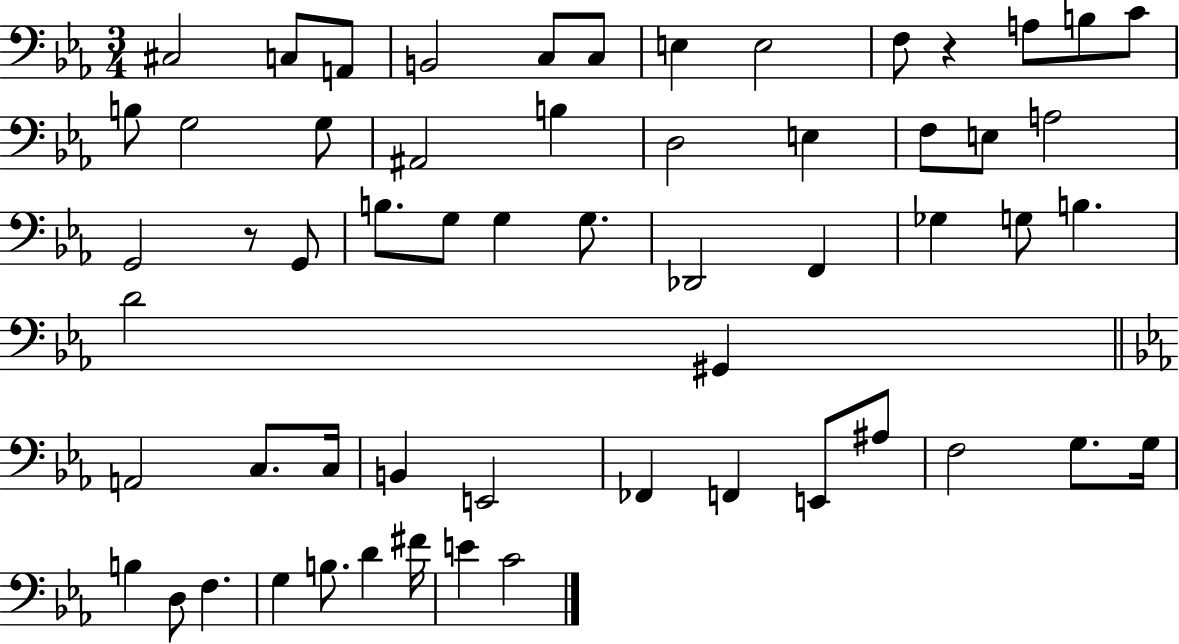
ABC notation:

X:1
T:
M:3/4
L:1/8
K:Eb clef=bass
^C,4 =C, =A,, | =B,,4 C, C, | =E,2 =E,4 | F, z2 =A, =B, C |
=B, G,4 G, | ^A,,4 =B,2 | D,4 =E,2 | F, =E, =A,4 |
G,,4 z G,, | =B,3/2 G, G,2 G,3/2 | _D,,4 F,,2 | _G,2 =G, =B,3 |
D4 ^G,,2 ||
K:Cm clef=bass
=A,,4 C,3/2 C,/2 | =B,,2 =E,,4 | _F,,2 =F,,2 =E,, ^A, | F,4 G,3/2 G,/2 |
=B,2 D, F,3 | G,2 =B,3/2 D2 ^F/2 | =E2 C4 |]